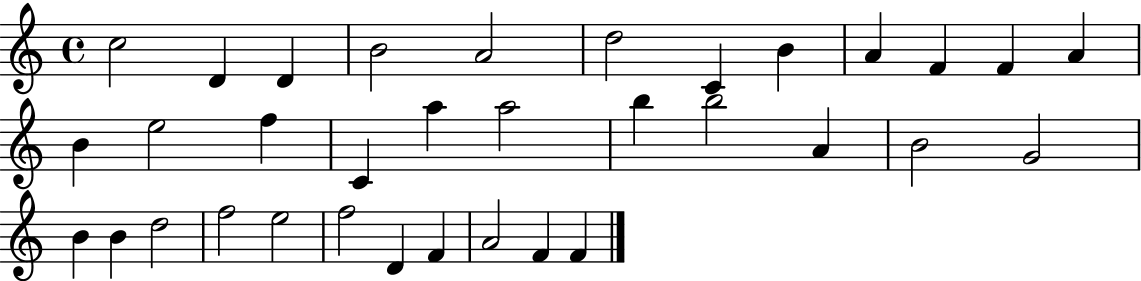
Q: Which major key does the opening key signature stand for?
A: C major